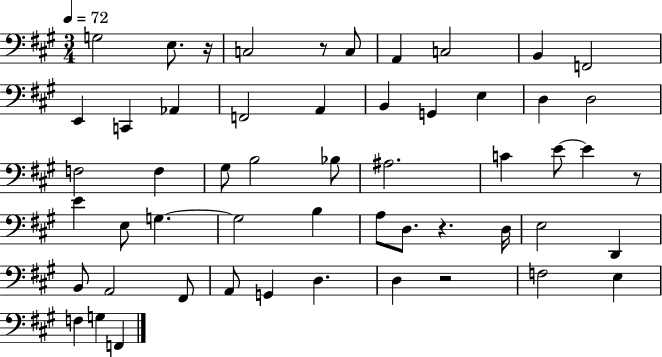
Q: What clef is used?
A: bass